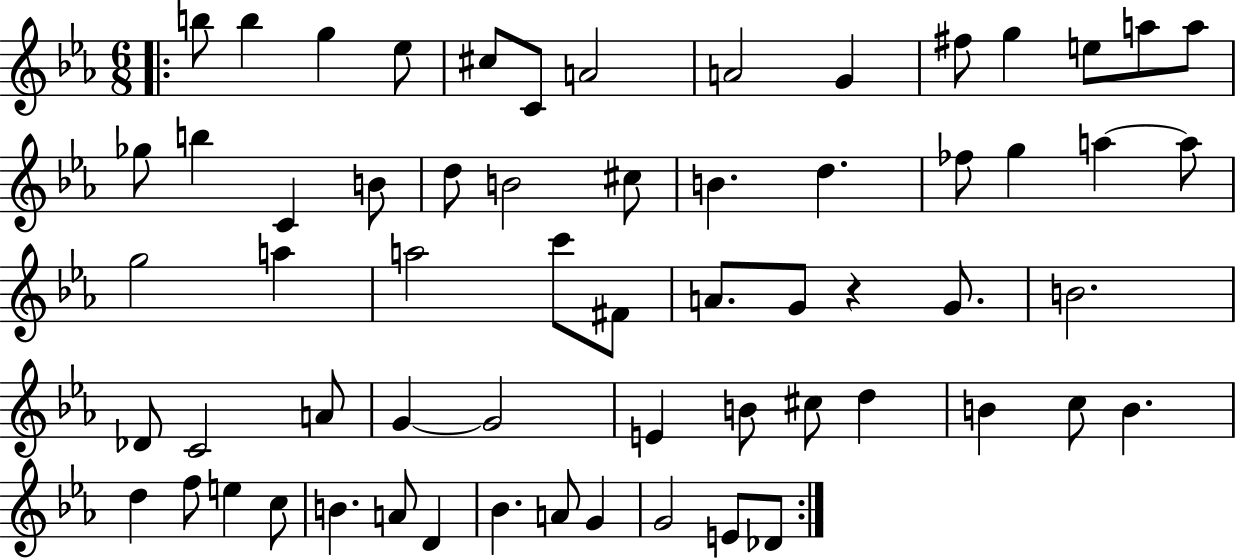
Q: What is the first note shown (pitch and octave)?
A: B5